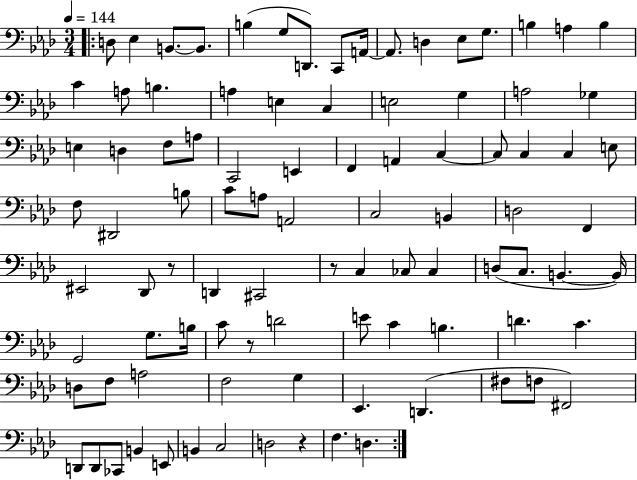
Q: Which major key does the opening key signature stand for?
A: Ab major